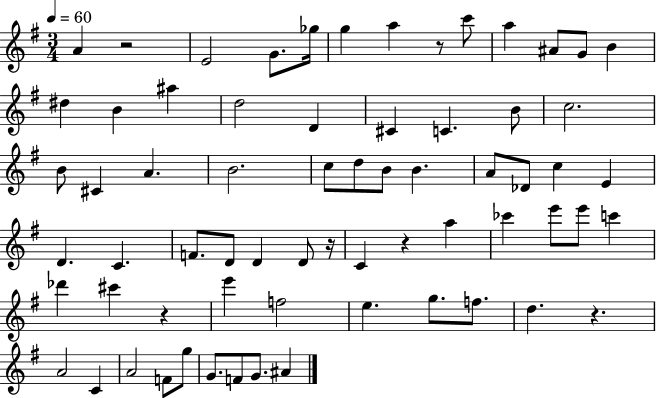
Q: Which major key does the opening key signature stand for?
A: G major